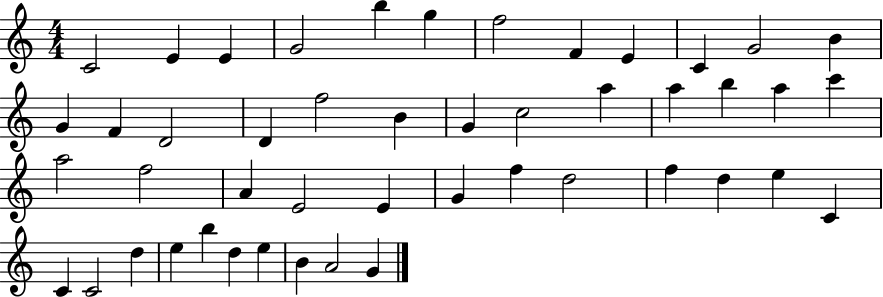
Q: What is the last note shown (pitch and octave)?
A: G4